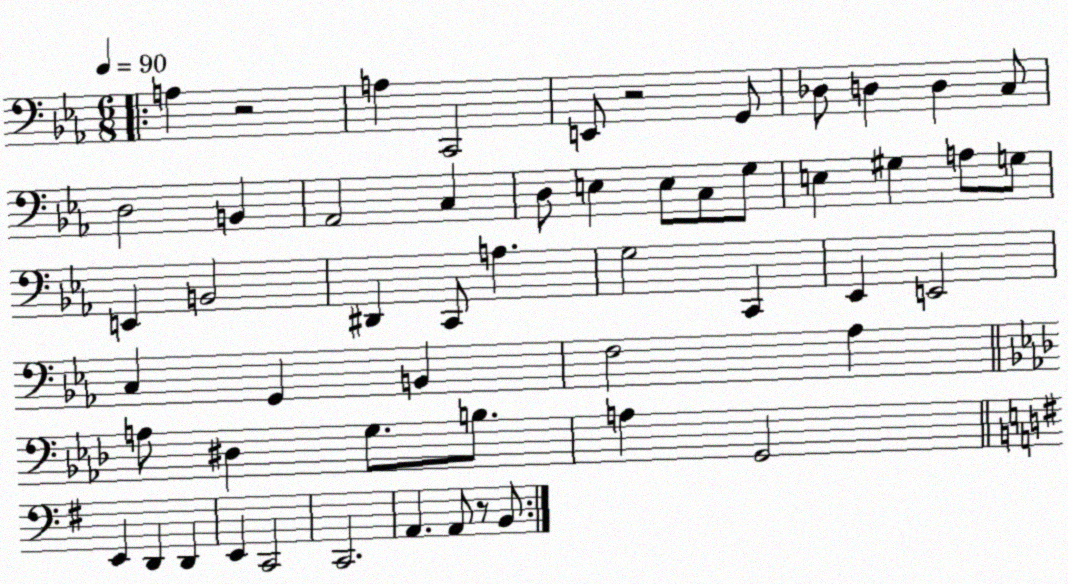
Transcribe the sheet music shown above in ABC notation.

X:1
T:
M:6/8
L:1/8
Q:1/4=90
K:Eb clef=bass
|: =A,2 z4 | =A,2 C,,4 | =E,, z4 G,, | _D, =D,2 =D,2 C, |
D,4 =B,,2 | A,,4 C,2 | D, =E,2 =E, C, G, | =E,2 ^G,2 =A, =G, |
=E,,2 =B,,4 | ^D,,2 C,, =A,3 | G,4 C,,2 | E,,2 =E,,4 |
C,2 G,,2 =B,,2 | F,4 A,2 ||
K:Ab clef=bass
=A, ^D,2 G,3/2 =B,3/2 | =A,2 G,,4 ||
K:Em clef=bass
E,,2 D,,2 D,,2 | E,,2 C,,4 | C,,6 | A,,3 A,, z B,, :|